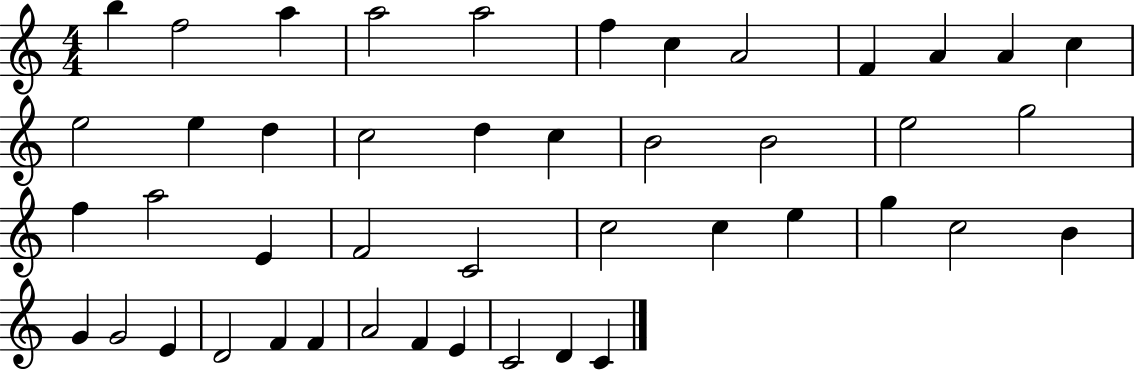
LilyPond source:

{
  \clef treble
  \numericTimeSignature
  \time 4/4
  \key c \major
  b''4 f''2 a''4 | a''2 a''2 | f''4 c''4 a'2 | f'4 a'4 a'4 c''4 | \break e''2 e''4 d''4 | c''2 d''4 c''4 | b'2 b'2 | e''2 g''2 | \break f''4 a''2 e'4 | f'2 c'2 | c''2 c''4 e''4 | g''4 c''2 b'4 | \break g'4 g'2 e'4 | d'2 f'4 f'4 | a'2 f'4 e'4 | c'2 d'4 c'4 | \break \bar "|."
}